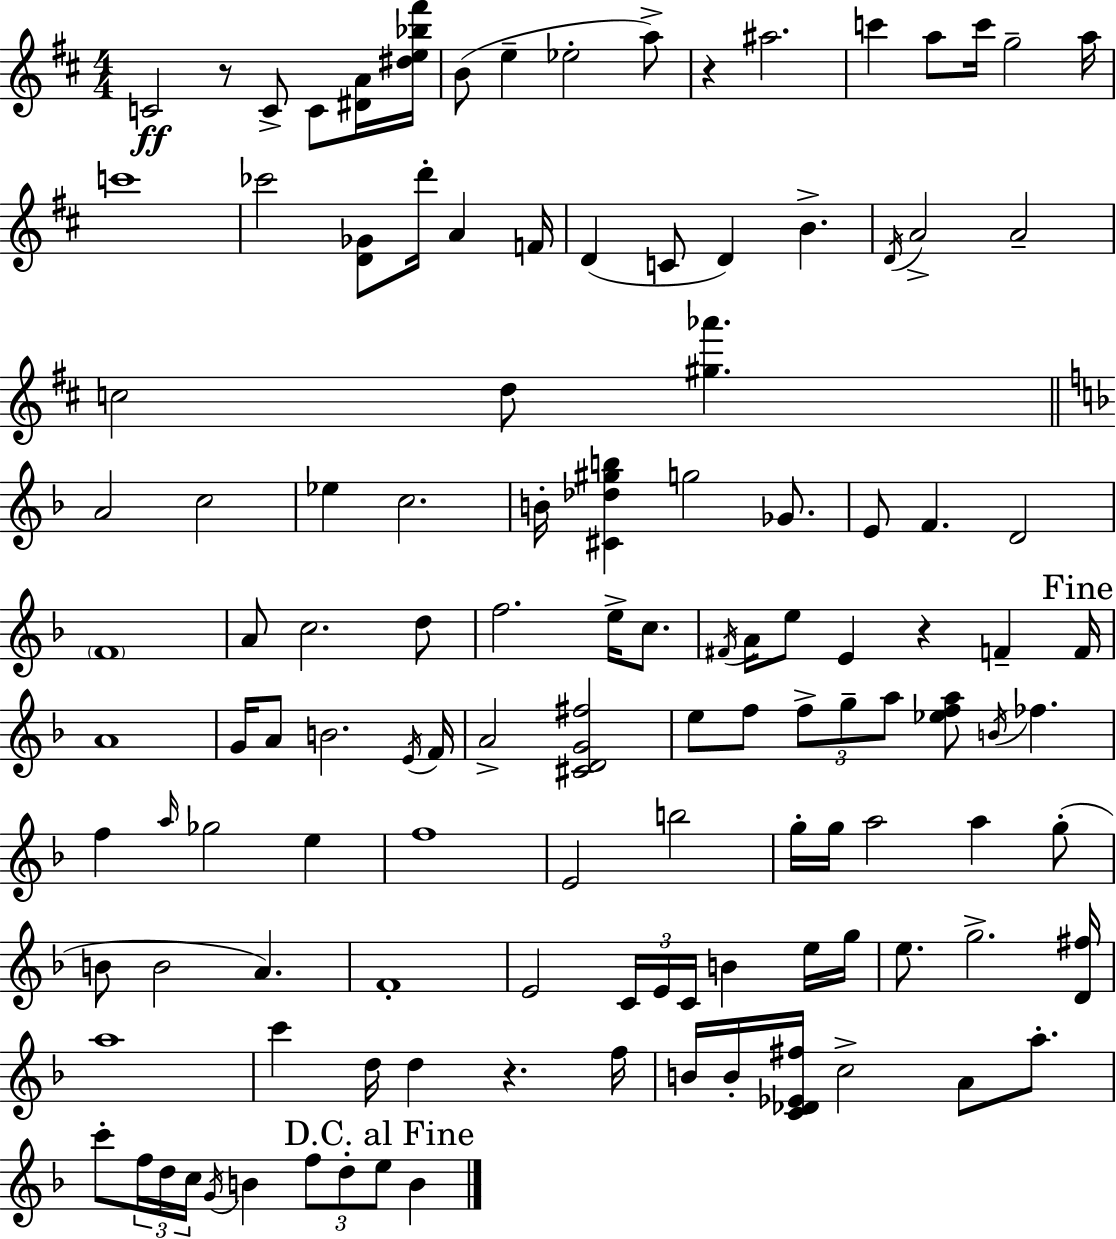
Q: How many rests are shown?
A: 4